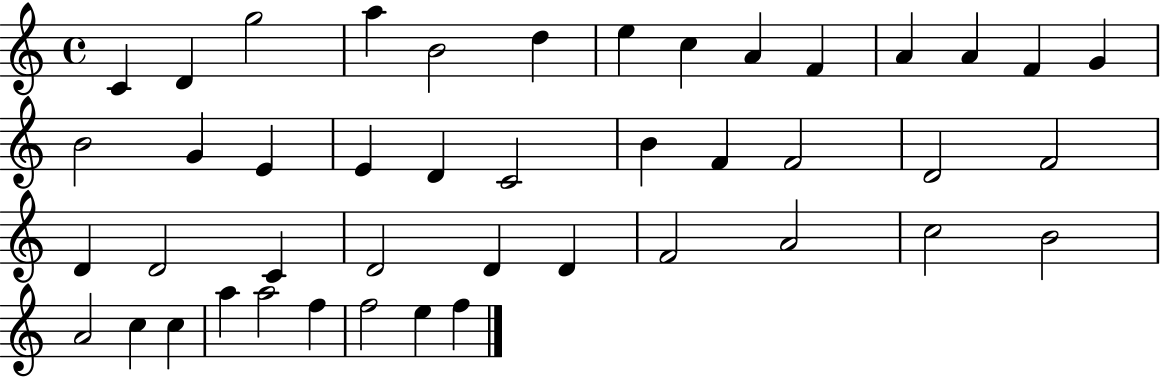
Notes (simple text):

C4/q D4/q G5/h A5/q B4/h D5/q E5/q C5/q A4/q F4/q A4/q A4/q F4/q G4/q B4/h G4/q E4/q E4/q D4/q C4/h B4/q F4/q F4/h D4/h F4/h D4/q D4/h C4/q D4/h D4/q D4/q F4/h A4/h C5/h B4/h A4/h C5/q C5/q A5/q A5/h F5/q F5/h E5/q F5/q